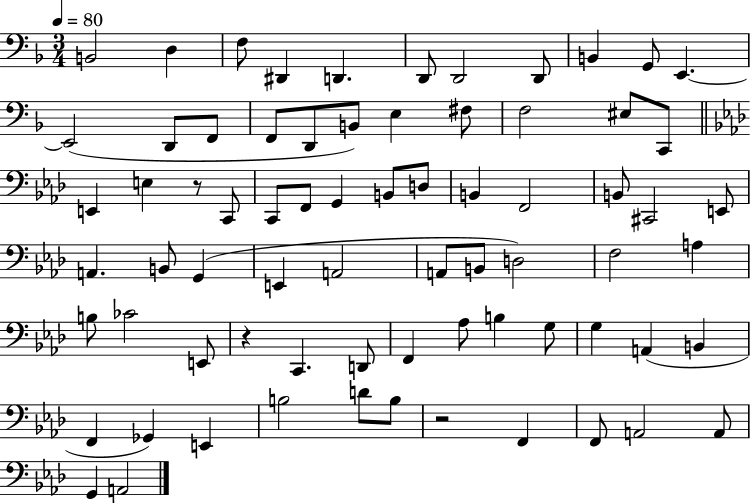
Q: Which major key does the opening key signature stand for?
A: F major